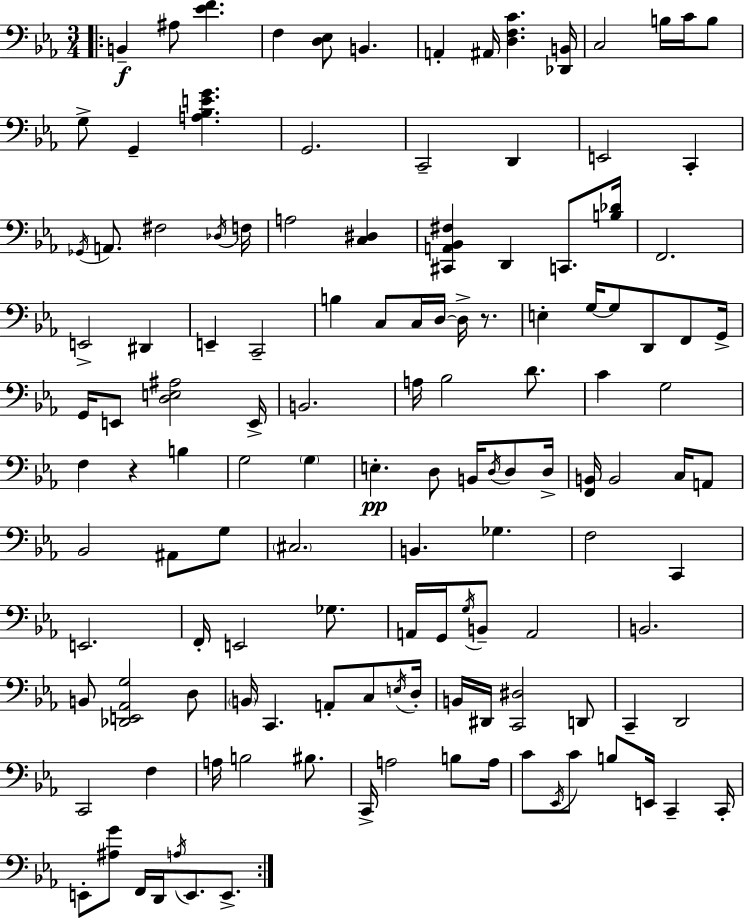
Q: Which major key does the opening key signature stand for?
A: Eb major